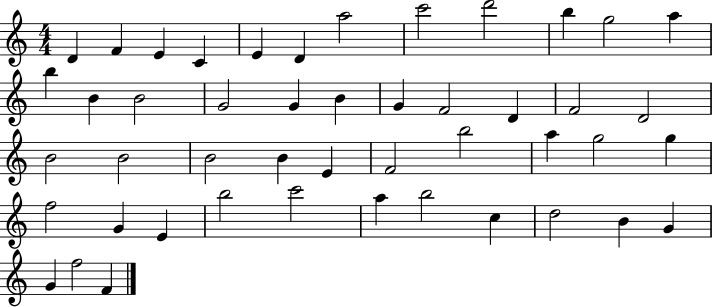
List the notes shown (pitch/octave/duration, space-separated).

D4/q F4/q E4/q C4/q E4/q D4/q A5/h C6/h D6/h B5/q G5/h A5/q B5/q B4/q B4/h G4/h G4/q B4/q G4/q F4/h D4/q F4/h D4/h B4/h B4/h B4/h B4/q E4/q F4/h B5/h A5/q G5/h G5/q F5/h G4/q E4/q B5/h C6/h A5/q B5/h C5/q D5/h B4/q G4/q G4/q F5/h F4/q